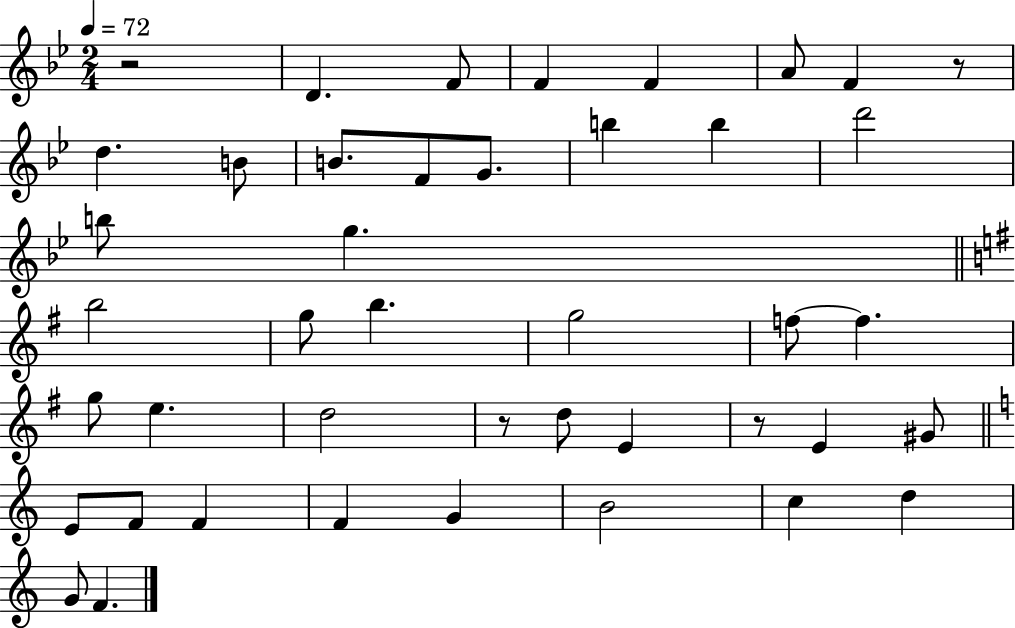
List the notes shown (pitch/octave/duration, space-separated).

R/h D4/q. F4/e F4/q F4/q A4/e F4/q R/e D5/q. B4/e B4/e. F4/e G4/e. B5/q B5/q D6/h B5/e G5/q. B5/h G5/e B5/q. G5/h F5/e F5/q. G5/e E5/q. D5/h R/e D5/e E4/q R/e E4/q G#4/e E4/e F4/e F4/q F4/q G4/q B4/h C5/q D5/q G4/e F4/q.